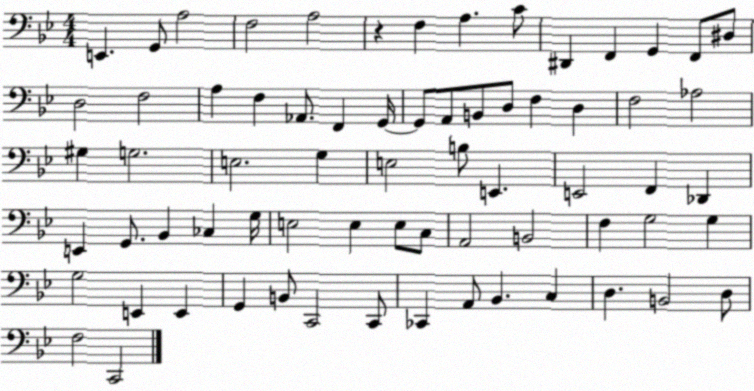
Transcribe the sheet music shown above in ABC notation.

X:1
T:
M:4/4
L:1/8
K:Bb clef=bass
=E,,3 G,, A,4 | F,4 A,4 | z2 F,2 A,3 C | ^D,,2 F,,2 G,,2 F,, ^D, |
D,4 F,4 | A,2 F,2 _A,,3/2 F,,2 G,,/2- | G,, A,, =B,, D, F,2 D,2 | F,4 _A,4 |
^G,2 =G,6 | =E,6 G,2 | =E,4 =B, =E,,3 | =E,,4 F,,2 _D,,2 |
=E,,2 G,,3/2 B,,2 _C,2 G,/2 | =E,4 =E,2 =E, C, | A,,4 =B,,4 | F,2 G,4 G,2 |
G,4 =E,,2 =E,,2 | G,,2 =B,, C,,4 C,, | _C,,2 A,, B,,3 =C,2 | D,3 =B,,4 D, |
F,4 C,,4 |]